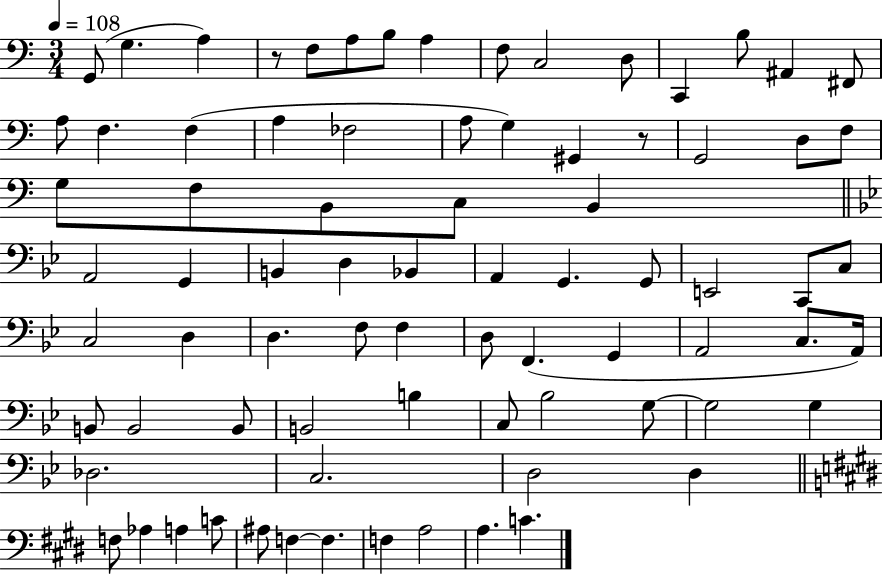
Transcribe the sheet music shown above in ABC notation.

X:1
T:
M:3/4
L:1/8
Q:1/4=108
K:C clef=bass
(G,, G,3 A,2) | z F, A, B, A,2 | F, C,4 D, | C,,2 B, ^A,,2 ^F,, |
A, F,3 (F,2 | A,2 _F,4 | A, G,2) ^G,,2 z | G,,4 D, F, |
G, F, B,, C, B,,2 ||
K:Bb clef=bass
A,,4 G,,2 | =B,,2 D,2 _B,,2 | A,,2 G,,3 G,, | =E,,4 C,, C, |
C,4 D,2 | D,3 F, F,2 | D, (F,,3 G,,2 | A,,4 C,3/2 A,,/2) |
=B,, =B,,4 =B,, | =B,,4 =B,2 | C, B,4 G,- | G,4 G,2 |
_D,6 | C,6 | D,4 D,2 ||
K:E clef=bass
=F, _A,2 =A,2 =C | ^A, =F,2- =F,3 | =F,2 A,4 | A,3 =C3 |]